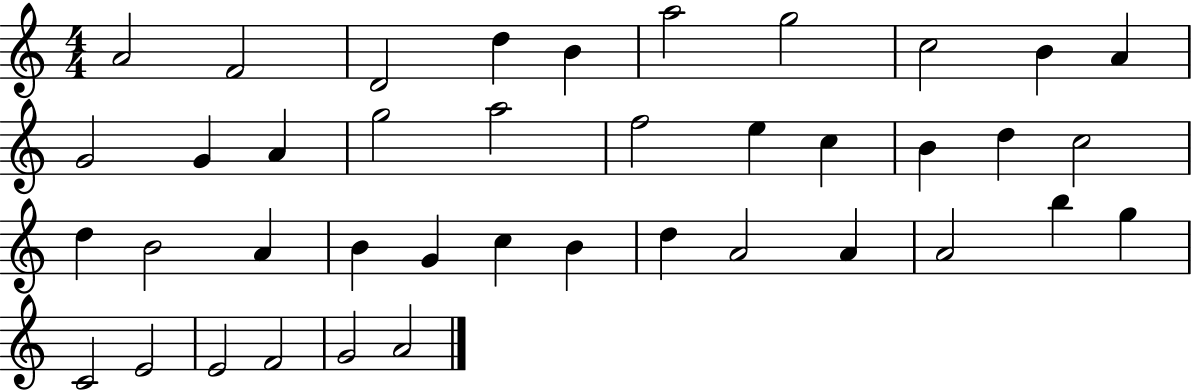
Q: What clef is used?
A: treble